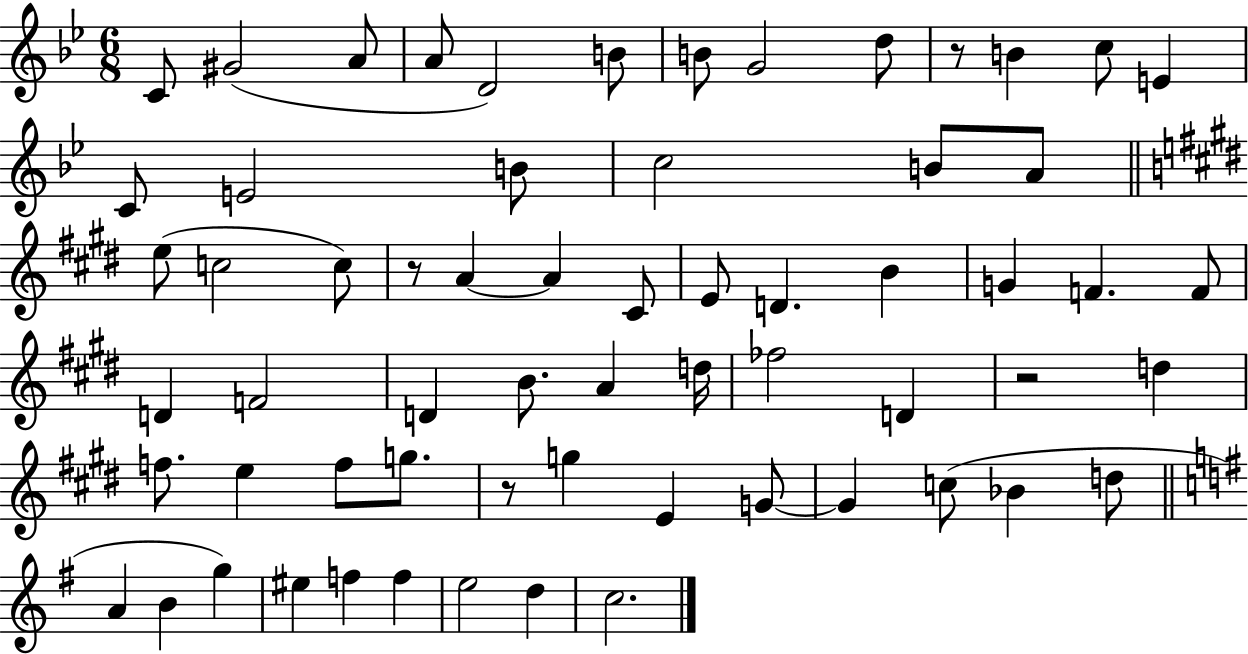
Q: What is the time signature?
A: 6/8